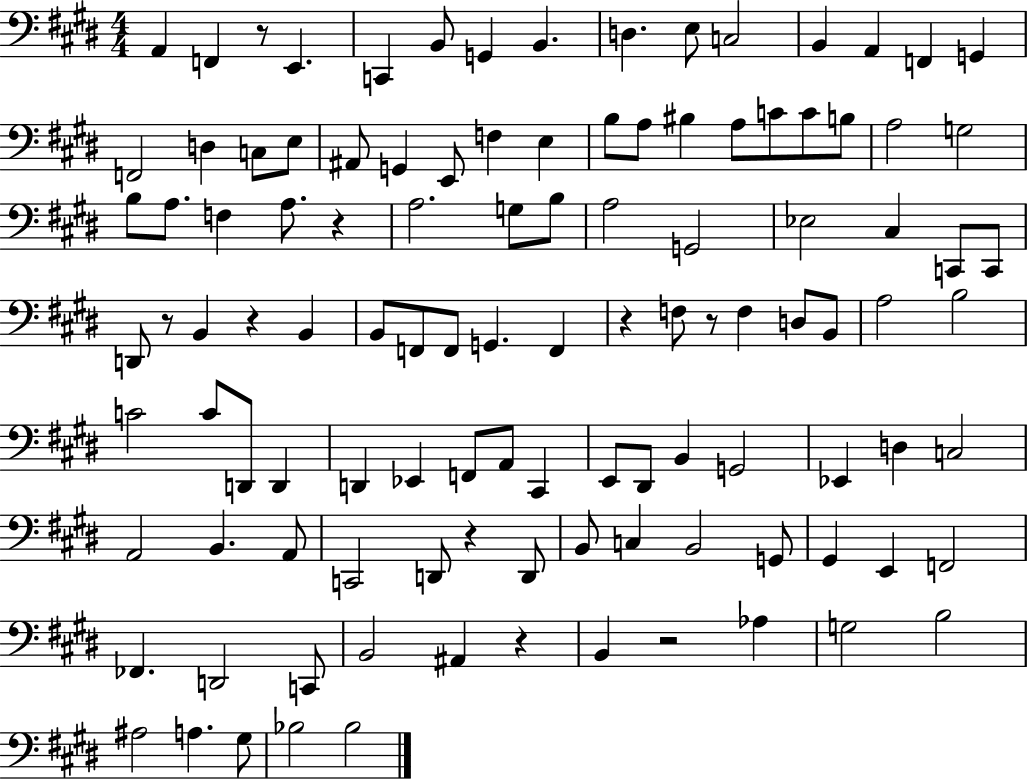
{
  \clef bass
  \numericTimeSignature
  \time 4/4
  \key e \major
  a,4 f,4 r8 e,4. | c,4 b,8 g,4 b,4. | d4. e8 c2 | b,4 a,4 f,4 g,4 | \break f,2 d4 c8 e8 | ais,8 g,4 e,8 f4 e4 | b8 a8 bis4 a8 c'8 c'8 b8 | a2 g2 | \break b8 a8. f4 a8. r4 | a2. g8 b8 | a2 g,2 | ees2 cis4 c,8 c,8 | \break d,8 r8 b,4 r4 b,4 | b,8 f,8 f,8 g,4. f,4 | r4 f8 r8 f4 d8 b,8 | a2 b2 | \break c'2 c'8 d,8 d,4 | d,4 ees,4 f,8 a,8 cis,4 | e,8 dis,8 b,4 g,2 | ees,4 d4 c2 | \break a,2 b,4. a,8 | c,2 d,8 r4 d,8 | b,8 c4 b,2 g,8 | gis,4 e,4 f,2 | \break fes,4. d,2 c,8 | b,2 ais,4 r4 | b,4 r2 aes4 | g2 b2 | \break ais2 a4. gis8 | bes2 bes2 | \bar "|."
}